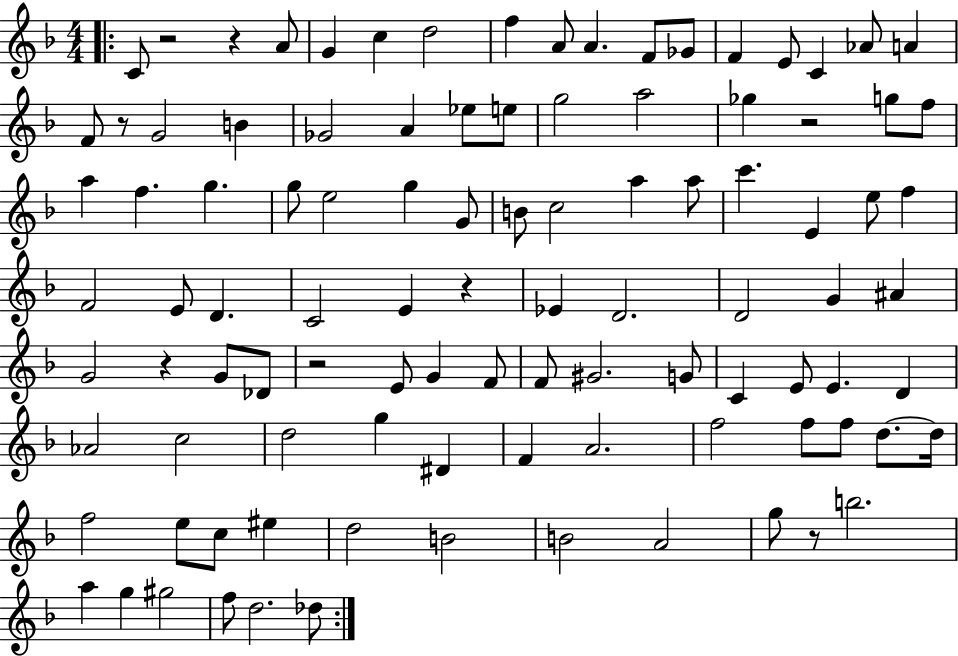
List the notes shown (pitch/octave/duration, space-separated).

C4/e R/h R/q A4/e G4/q C5/q D5/h F5/q A4/e A4/q. F4/e Gb4/e F4/q E4/e C4/q Ab4/e A4/q F4/e R/e G4/h B4/q Gb4/h A4/q Eb5/e E5/e G5/h A5/h Gb5/q R/h G5/e F5/e A5/q F5/q. G5/q. G5/e E5/h G5/q G4/e B4/e C5/h A5/q A5/e C6/q. E4/q E5/e F5/q F4/h E4/e D4/q. C4/h E4/q R/q Eb4/q D4/h. D4/h G4/q A#4/q G4/h R/q G4/e Db4/e R/h E4/e G4/q F4/e F4/e G#4/h. G4/e C4/q E4/e E4/q. D4/q Ab4/h C5/h D5/h G5/q D#4/q F4/q A4/h. F5/h F5/e F5/e D5/e. D5/s F5/h E5/e C5/e E#5/q D5/h B4/h B4/h A4/h G5/e R/e B5/h. A5/q G5/q G#5/h F5/e D5/h. Db5/e